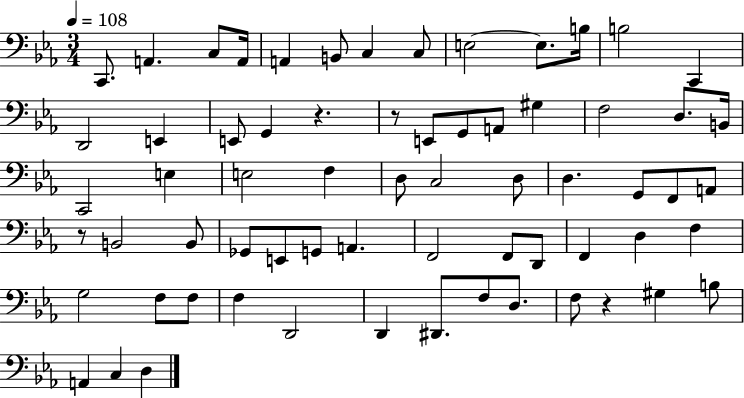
{
  \clef bass
  \numericTimeSignature
  \time 3/4
  \key ees \major
  \tempo 4 = 108
  c,8. a,4. c8 a,16 | a,4 b,8 c4 c8 | e2~ e8. b16 | b2 c,4 | \break d,2 e,4 | e,8 g,4 r4. | r8 e,8 g,8 a,8 gis4 | f2 d8. b,16 | \break c,2 e4 | e2 f4 | d8 c2 d8 | d4. g,8 f,8 a,8 | \break r8 b,2 b,8 | ges,8 e,8 g,8 a,4. | f,2 f,8 d,8 | f,4 d4 f4 | \break g2 f8 f8 | f4 d,2 | d,4 dis,8. f8 d8. | f8 r4 gis4 b8 | \break a,4 c4 d4 | \bar "|."
}